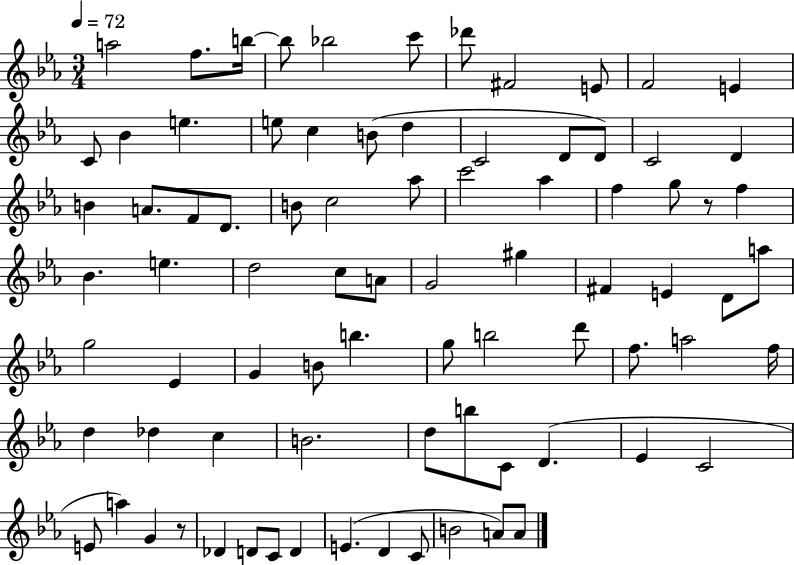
A5/h F5/e. B5/s B5/e Bb5/h C6/e Db6/e F#4/h E4/e F4/h E4/q C4/e Bb4/q E5/q. E5/e C5/q B4/e D5/q C4/h D4/e D4/e C4/h D4/q B4/q A4/e. F4/e D4/e. B4/e C5/h Ab5/e C6/h Ab5/q F5/q G5/e R/e F5/q Bb4/q. E5/q. D5/h C5/e A4/e G4/h G#5/q F#4/q E4/q D4/e A5/e G5/h Eb4/q G4/q B4/e B5/q. G5/e B5/h D6/e F5/e. A5/h F5/s D5/q Db5/q C5/q B4/h. D5/e B5/e C4/e D4/q. Eb4/q C4/h E4/e A5/q G4/q R/e Db4/q D4/e C4/e D4/q E4/q. D4/q C4/e B4/h A4/e A4/e